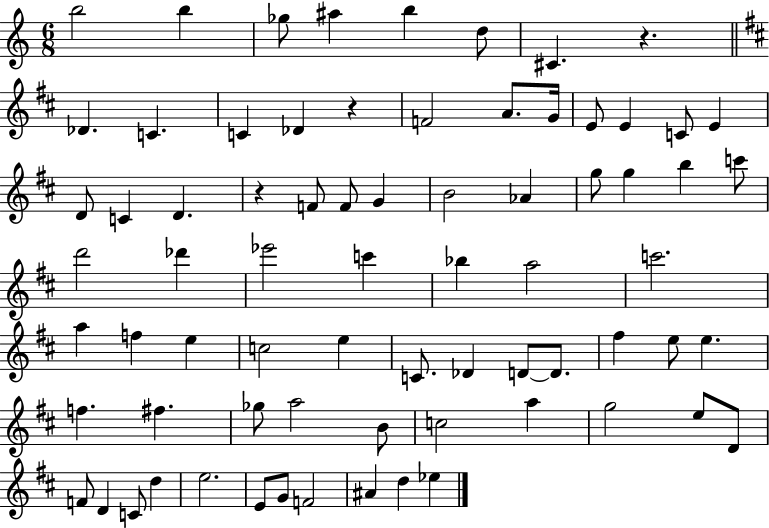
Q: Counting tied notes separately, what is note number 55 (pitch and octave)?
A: C5